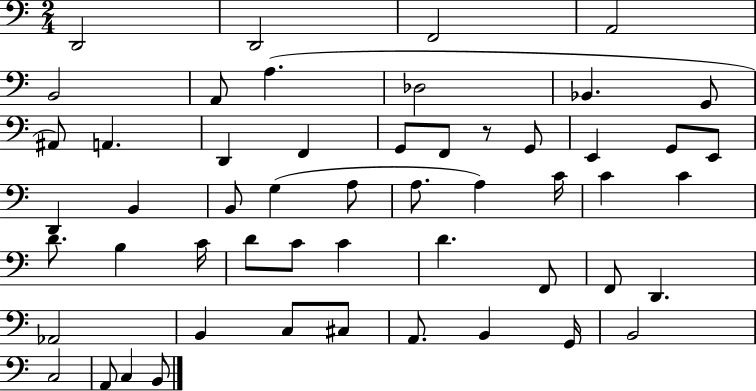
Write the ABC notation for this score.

X:1
T:
M:2/4
L:1/8
K:C clef=bass
D,,4 | D,,4 | F,,4 | A,,4 |
B,,4 | A,, (A,3 | _D,4 | _B,,3 G,, |
^A,,) =A,,3 | D,,2 F,,2 | G,, F,, z G,, | E,,2 G,, E,, |
D,,2 B,,2 | B,, (G,2 A, | A,3/2 A,2) C/2 | C2 C2 |
D3/2 B,2 C/2 | D C C2 | D3 F,, | F,, D,,3 |
_A,,4 | B,,2 C, ^C, | A,,3/2 B,,2 G,,/2 | B,,4 |
C,4 | A,, C,2 B,, |]